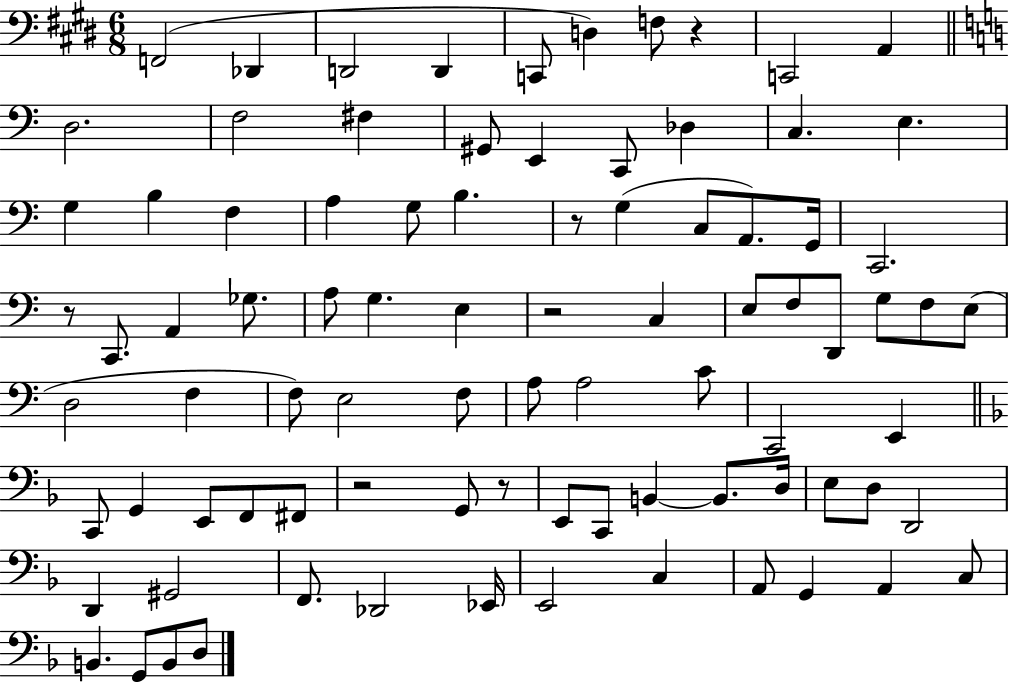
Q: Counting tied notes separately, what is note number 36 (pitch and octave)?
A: C3